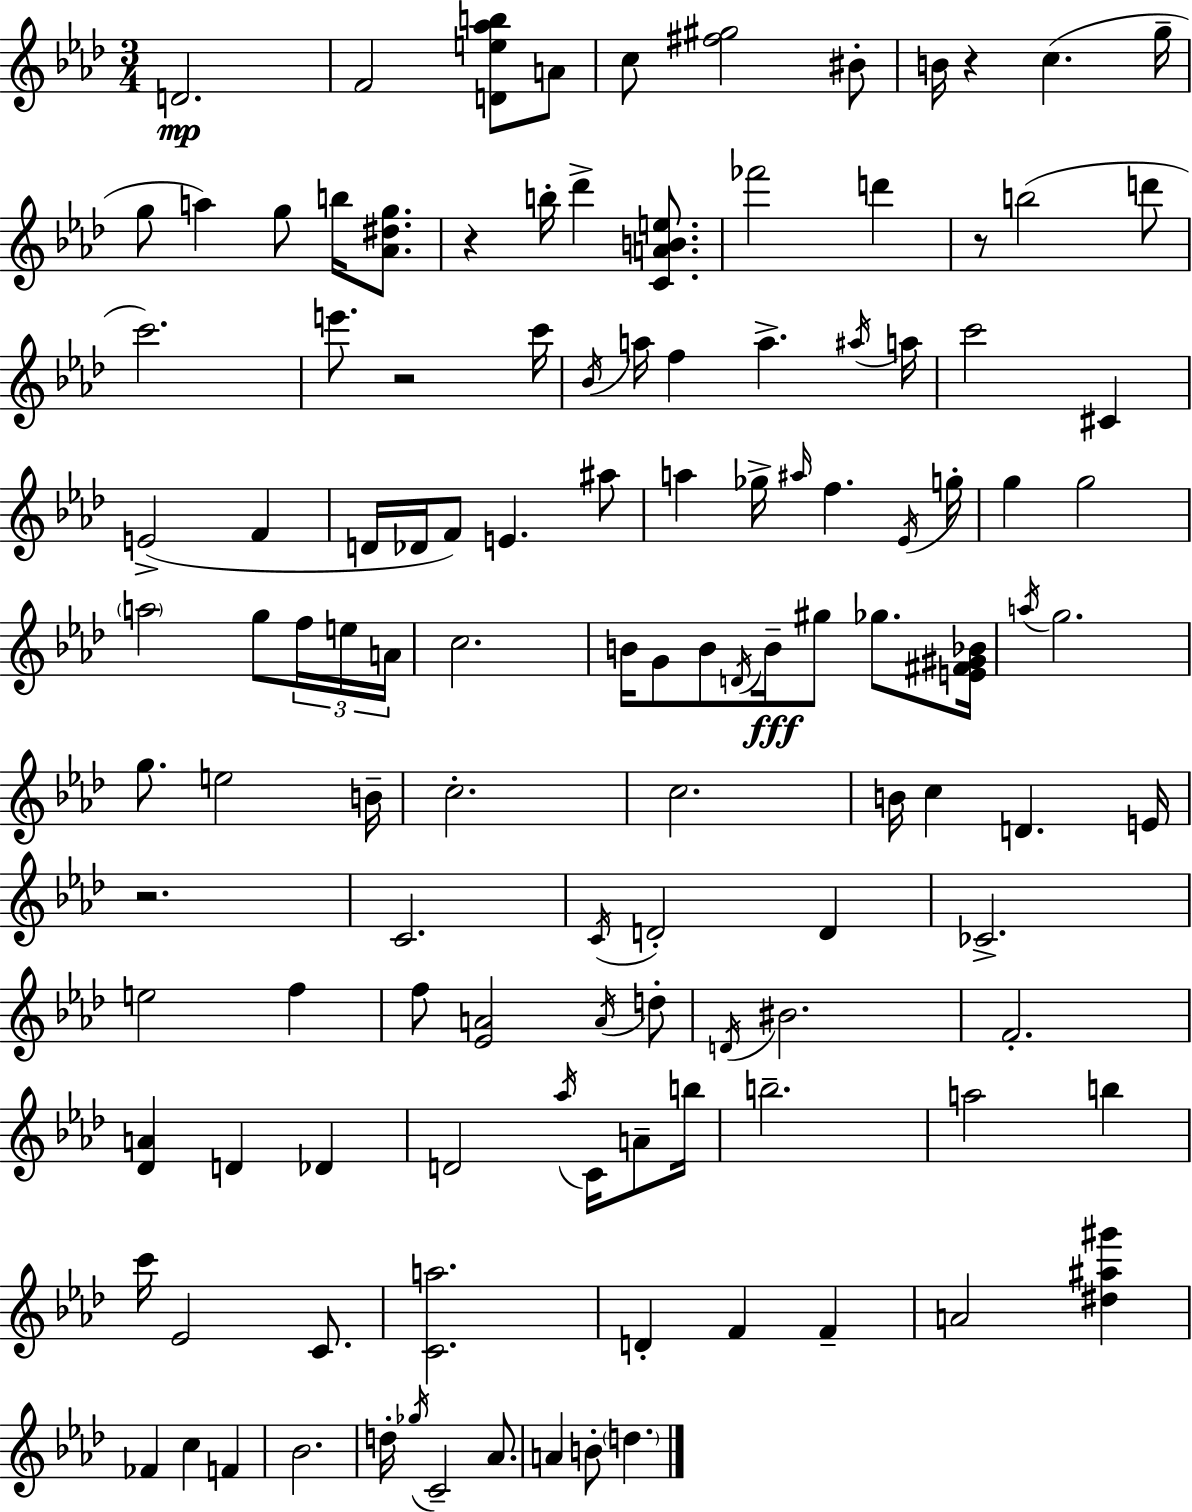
D4/h. F4/h [D4,E5,Ab5,B5]/e A4/e C5/e [F#5,G#5]/h B#4/e B4/s R/q C5/q. G5/s G5/e A5/q G5/e B5/s [Ab4,D#5,G5]/e. R/q B5/s Db6/q [C4,A4,B4,E5]/e. Fb6/h D6/q R/e B5/h D6/e C6/h. E6/e. R/h C6/s {Bb4/s} A5/s F5/q A5/q. {A#5/s} A5/s C6/h C#4/q E4/h F4/q D4/s Db4/s F4/e E4/q. A#5/e A5/q Gb5/s {A#5/s} F5/q. {Eb4/s} G5/s G5/q G5/h A5/h G5/e 3(F5/s E5/s A4/s) C5/h. B4/s G4/e B4/e {D4/s} B4/s G#5/e Gb5/e. [E4,F#4,G#4,Bb4]/s {A5/s} G5/h. G5/e. E5/h B4/s C5/h. C5/h. B4/s C5/q D4/q. E4/s R/h. C4/h. {C4/s} D4/h D4/q Cb4/h. E5/h F5/q F5/e [Eb4,A4]/h {A4/s} D5/e {D4/s} B#4/h. F4/h. [Db4,A4]/q D4/q Db4/q D4/h {Ab5/s} C4/s A4/e B5/s B5/h. A5/h B5/q C6/s Eb4/h C4/e. [C4,A5]/h. D4/q F4/q F4/q A4/h [D#5,A#5,G#6]/q Fb4/q C5/q F4/q Bb4/h. D5/s {Gb5/s} C4/h Ab4/e. A4/q B4/e D5/q.